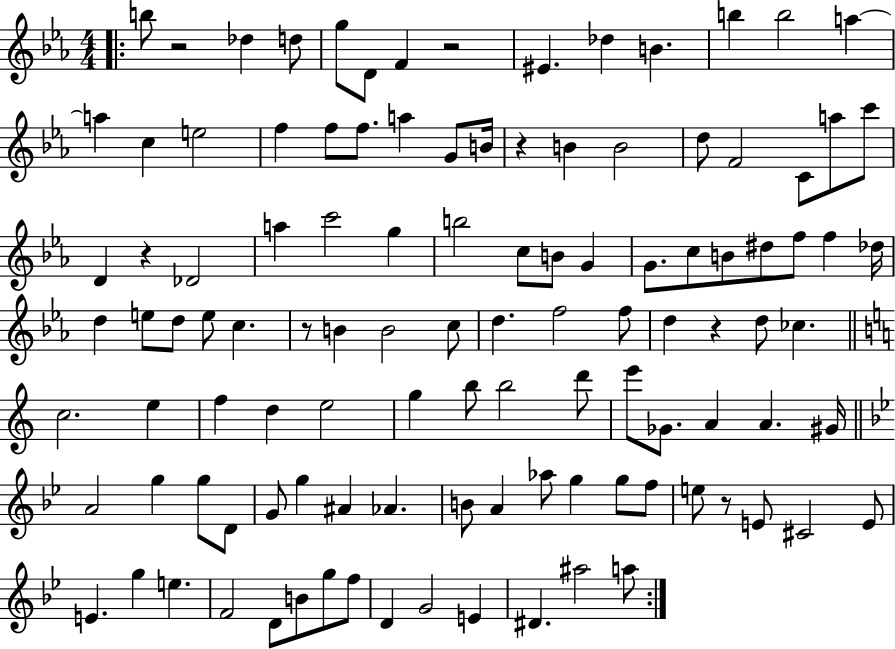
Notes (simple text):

B5/e R/h Db5/q D5/e G5/e D4/e F4/q R/h E#4/q. Db5/q B4/q. B5/q B5/h A5/q A5/q C5/q E5/h F5/q F5/e F5/e. A5/q G4/e B4/s R/q B4/q B4/h D5/e F4/h C4/e A5/e C6/e D4/q R/q Db4/h A5/q C6/h G5/q B5/h C5/e B4/e G4/q G4/e. C5/e B4/e D#5/e F5/e F5/q Db5/s D5/q E5/e D5/e E5/e C5/q. R/e B4/q B4/h C5/e D5/q. F5/h F5/e D5/q R/q D5/e Cb5/q. C5/h. E5/q F5/q D5/q E5/h G5/q B5/e B5/h D6/e E6/e Gb4/e. A4/q A4/q. G#4/s A4/h G5/q G5/e D4/e G4/e G5/q A#4/q Ab4/q. B4/e A4/q Ab5/e G5/q G5/e F5/e E5/e R/e E4/e C#4/h E4/e E4/q. G5/q E5/q. F4/h D4/e B4/e G5/e F5/e D4/q G4/h E4/q D#4/q. A#5/h A5/e